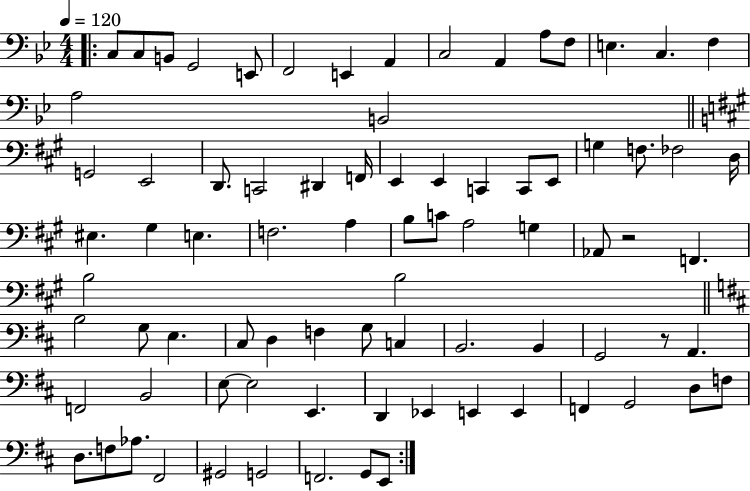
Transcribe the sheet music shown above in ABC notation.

X:1
T:
M:4/4
L:1/8
Q:1/4=120
K:Bb clef=bass
|: C, C, =B,, G,,4 =E,, | F,,4 =E,,2 A,,2 | C,4 A,,2 A, F, | =E,3 C,3 F,2 |
A,4 =B,,4 ||
K:A clef=bass
=G,,4 E,,4 | D,,3/2 =C,,4 ^D,,2 =F,,/2 | E,,2 E,,2 =C,,2 =C,, E,, | =G,2 =F,3/2 _F,4 D,/2 |
^E,3 G,2 =E,3 | =F,6 A,2 | B, =C A,4 =G,2 | _A,, z4 =F,,3 |
B,4 B,4 ||
K:D clef=bass
B,4 G, E,3 | C, D,2 =F,2 G, =C,2 | B,,6 B,,2 | G,,4 z A,,3 |
=F,,4 B,,4 | E,- E,4 E,,3 | D,,2 _E,,2 =E,,2 =E,,2 | =F,,2 G,,4 D, =F, |
D,3/2 =F, _A,3/2 ^F,,4 | ^G,,4 =G,,4 | =F,,6 G,, E,, :|